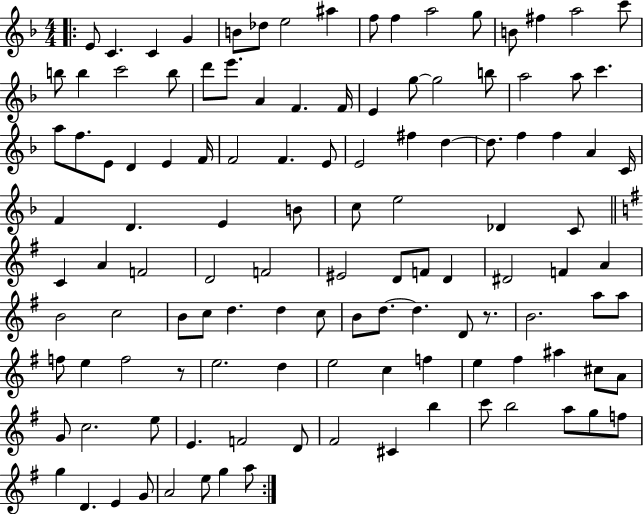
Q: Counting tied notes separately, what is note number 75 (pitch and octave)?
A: D5